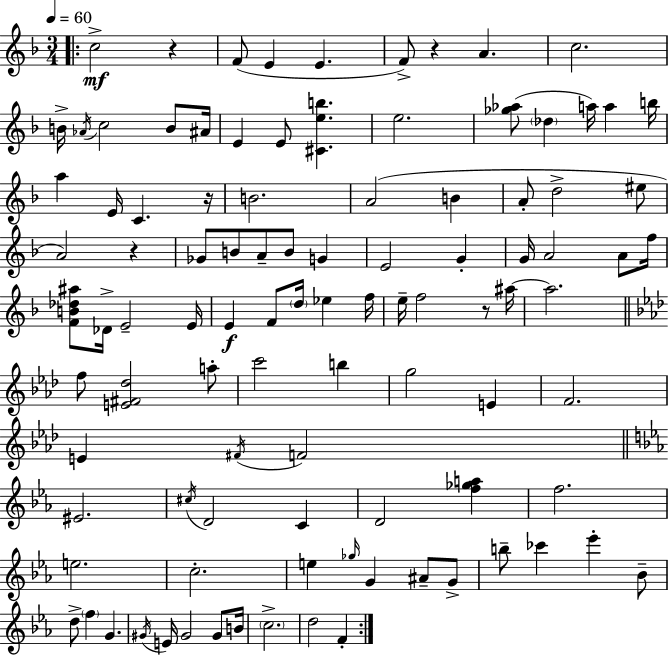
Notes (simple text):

C5/h R/q F4/e E4/q E4/q. F4/e R/q A4/q. C5/h. B4/s {Ab4/s} C5/h B4/e A#4/s E4/q E4/e [C#4,E5,B5]/q. E5/h. [Gb5,Ab5]/e Db5/q A5/s A5/q B5/s A5/q E4/s C4/q. R/s B4/h. A4/h B4/q A4/e D5/h E#5/e A4/h R/q Gb4/e B4/e A4/e B4/e G4/q E4/h G4/q G4/s A4/h A4/e F5/s [F4,B4,Db5,A#5]/e Db4/s E4/h E4/s E4/q F4/e D5/s Eb5/q F5/s E5/s F5/h R/e A#5/s A#5/h. F5/e [E4,F#4,Db5]/h A5/e C6/h B5/q G5/h E4/q F4/h. E4/q {F#4/s} F4/h E#4/h. {C#5/s} D4/h C4/q D4/h [F5,Gb5,A5]/q F5/h. E5/h. C5/h. E5/q {Gb5/s} G4/q A#4/e G4/e B5/e Cb6/q Eb6/q Bb4/e D5/e F5/q G4/q. {G#4/s} E4/s G#4/h G#4/e B4/s C5/h. D5/h F4/q